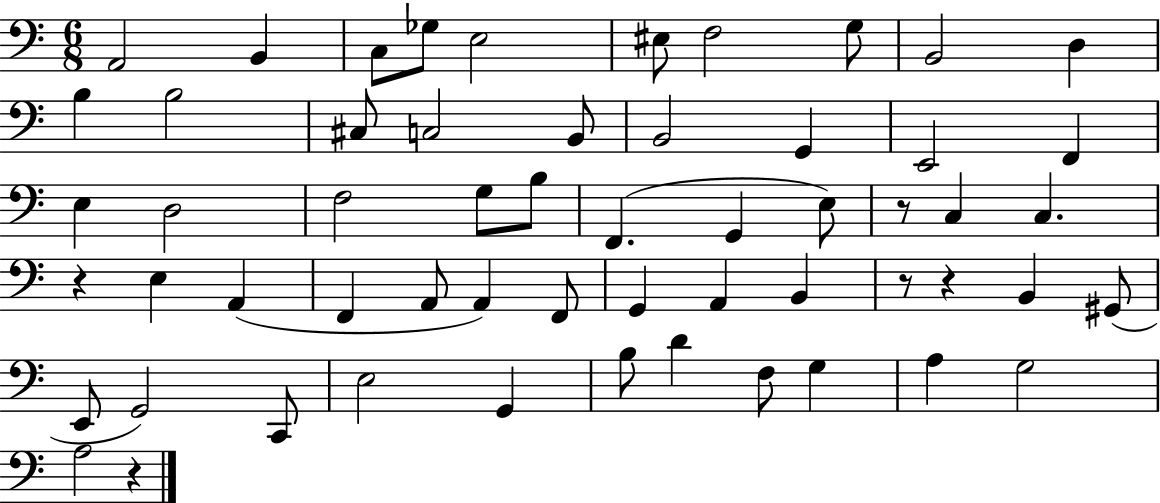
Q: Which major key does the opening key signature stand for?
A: C major